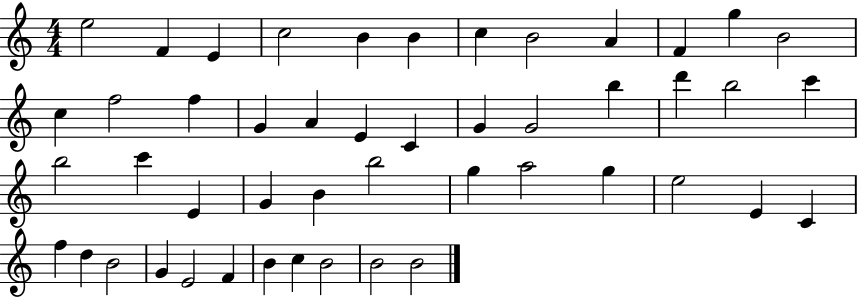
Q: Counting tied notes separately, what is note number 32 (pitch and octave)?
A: G5